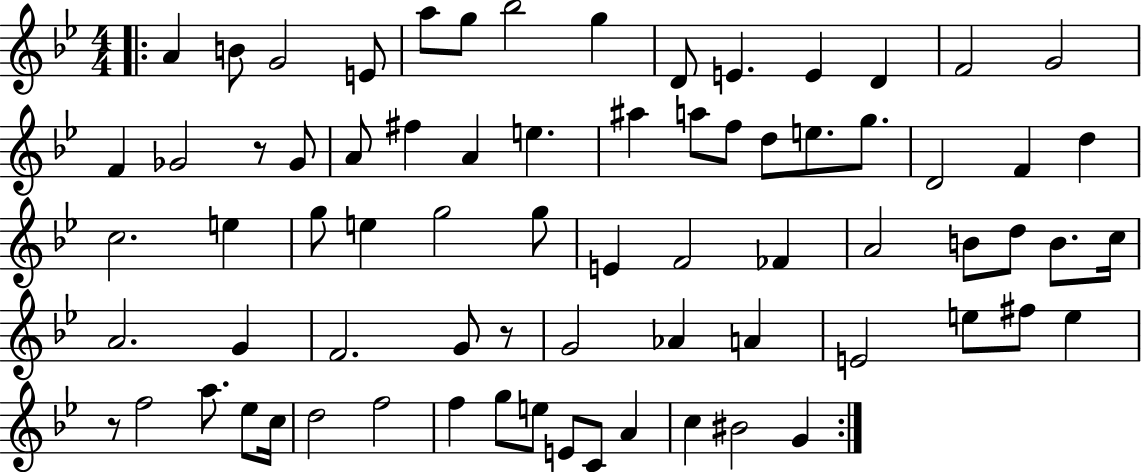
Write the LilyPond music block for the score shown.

{
  \clef treble
  \numericTimeSignature
  \time 4/4
  \key bes \major
  \repeat volta 2 { \bar ".|:" a'4 b'8 g'2 e'8 | a''8 g''8 bes''2 g''4 | d'8 e'4. e'4 d'4 | f'2 g'2 | \break f'4 ges'2 r8 ges'8 | a'8 fis''4 a'4 e''4. | ais''4 a''8 f''8 d''8 e''8. g''8. | d'2 f'4 d''4 | \break c''2. e''4 | g''8 e''4 g''2 g''8 | e'4 f'2 fes'4 | a'2 b'8 d''8 b'8. c''16 | \break a'2. g'4 | f'2. g'8 r8 | g'2 aes'4 a'4 | e'2 e''8 fis''8 e''4 | \break r8 f''2 a''8. ees''8 c''16 | d''2 f''2 | f''4 g''8 e''8 e'8 c'8 a'4 | c''4 bis'2 g'4 | \break }
}